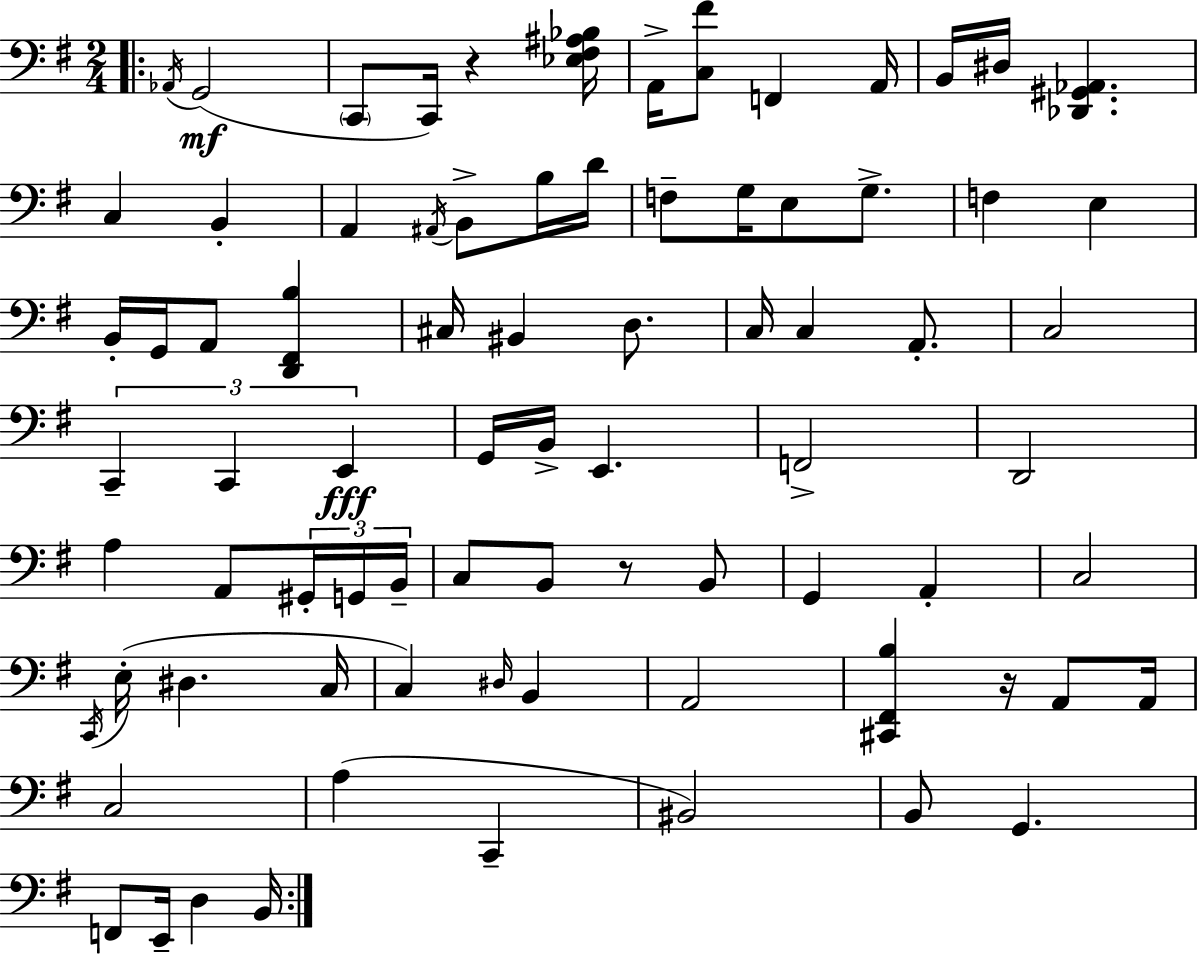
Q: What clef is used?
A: bass